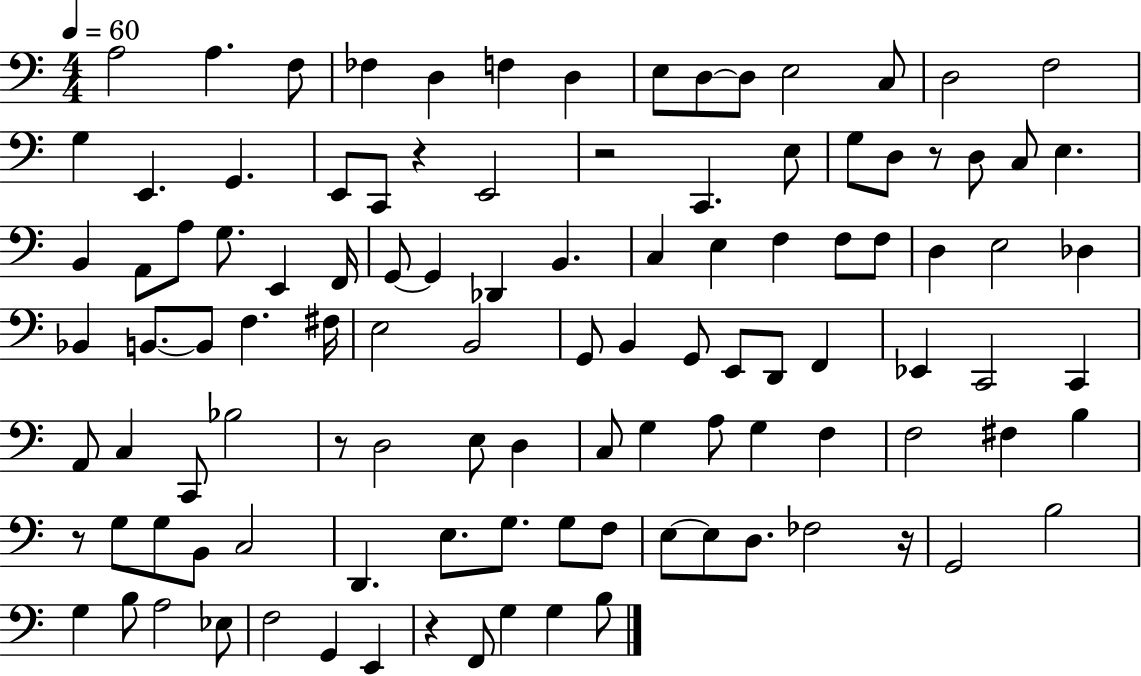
X:1
T:
M:4/4
L:1/8
Q:1/4=60
K:C clef=bass
A,4 A,3 F, | _F,2 D,2 =F,2 D,2 | E, D,- D, E,4 C, | D,4 F,4 |
G,2 E,,3 G,,3 | E,, C,, z2 E,,4 | z4 C,,3 E, | G, D, z D, C, E,3 |
B,,2 A,, A, G,3/2 E,,2 F,,/2 | G,,- G,,2 _D,,2 B,,3 | C,2 E,2 F,2 F, F, | D,2 E,4 _D,2 |
_B,,2 =B,,3/2- =B,, F,3 ^F,/2 | E,4 B,,4 | G,, B,,2 G,, E,, D,, F,,2 | _E,,2 C,,4 C,,2 |
A,, C,2 C,, _B,4 | z D,4 E, D,2 | C, G,2 A, G,2 F,2 | F,4 ^F,2 B,2 |
z G, G, B,, C,4 | D,,3 E,3/2 G,3/2 G, F, | E,- E, D,3/2 _F,4 z/2 | G,,4 B,4 |
G,2 B, A,4 _E, | F,4 G,,2 E,,2 | z2 F,, G,2 G,2 B, |]